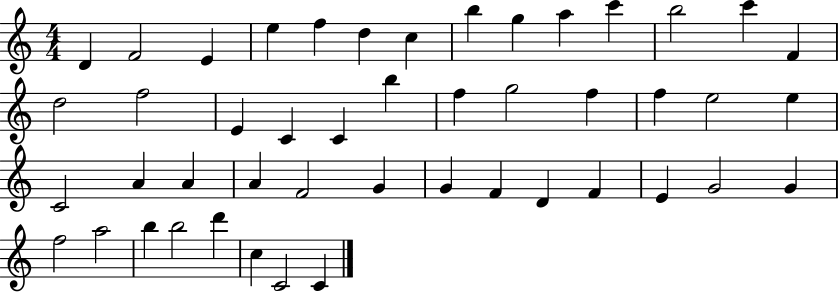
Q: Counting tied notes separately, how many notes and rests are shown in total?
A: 47